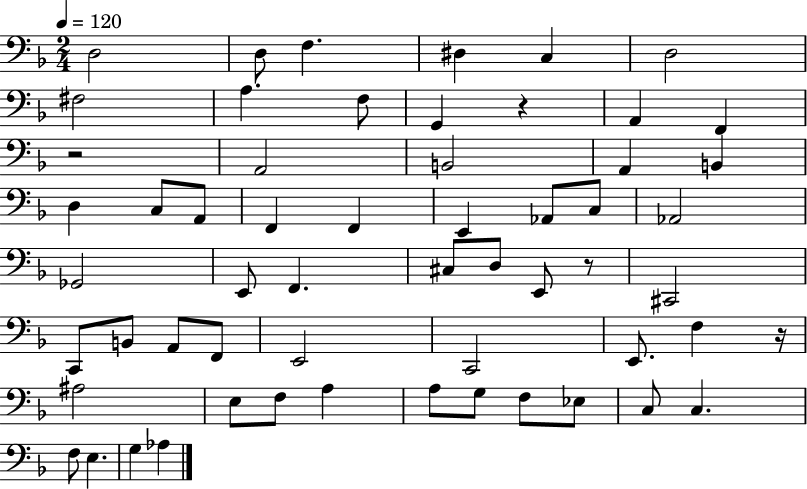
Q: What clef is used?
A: bass